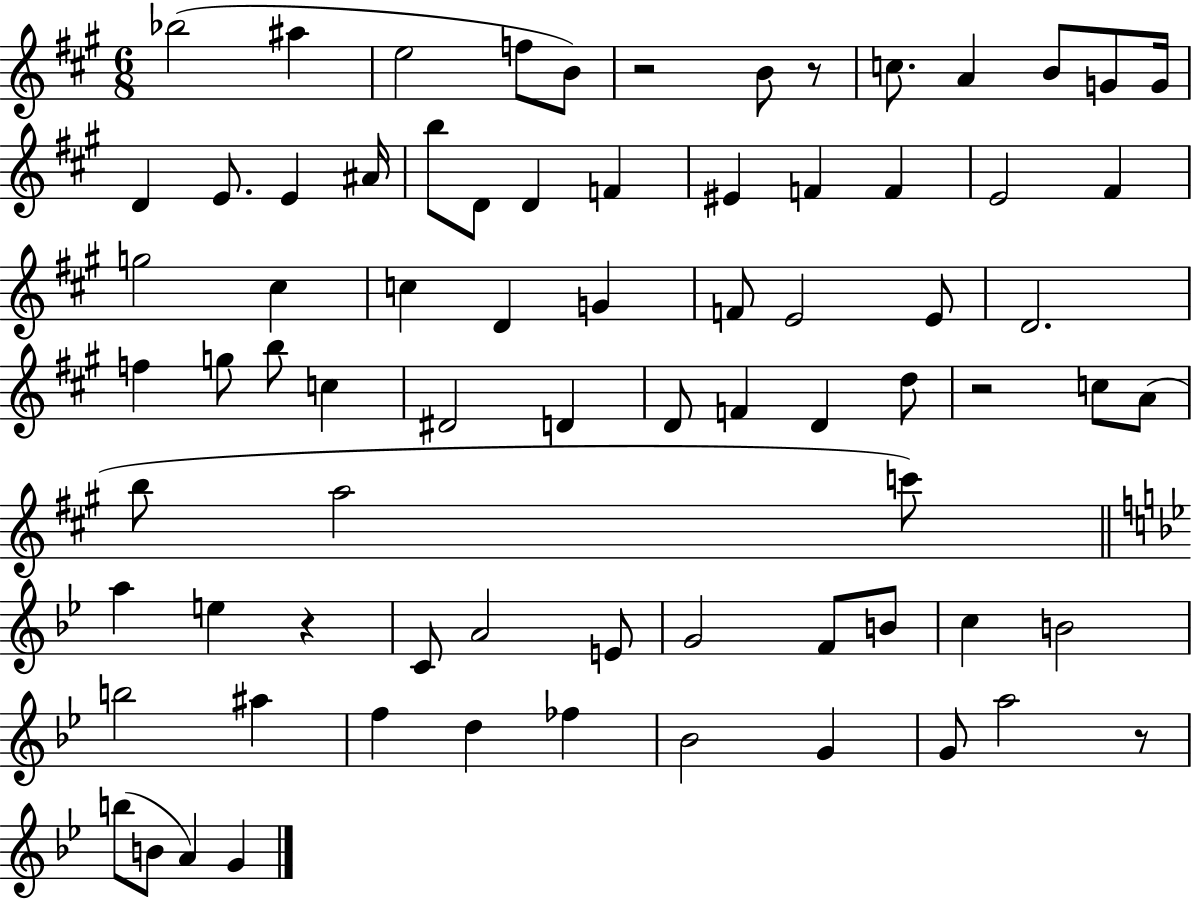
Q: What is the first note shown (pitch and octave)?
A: Bb5